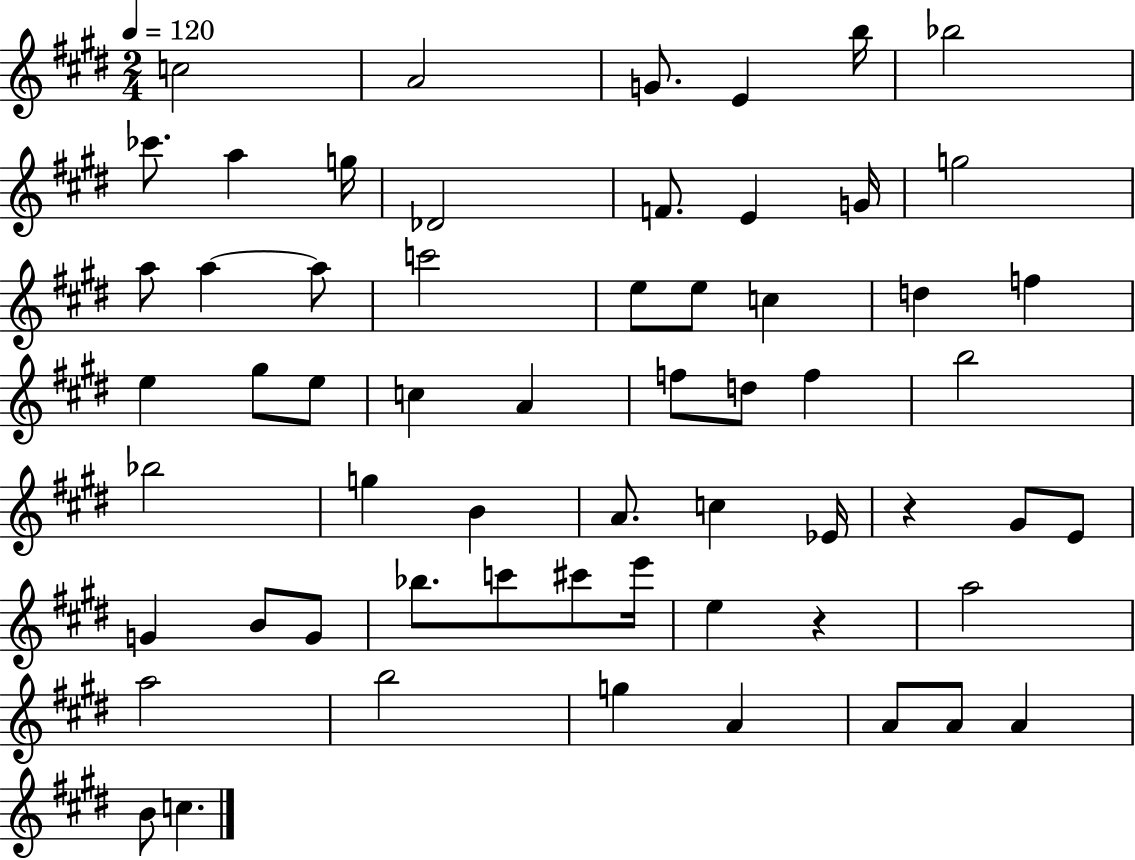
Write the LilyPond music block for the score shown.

{
  \clef treble
  \numericTimeSignature
  \time 2/4
  \key e \major
  \tempo 4 = 120
  c''2 | a'2 | g'8. e'4 b''16 | bes''2 | \break ces'''8. a''4 g''16 | des'2 | f'8. e'4 g'16 | g''2 | \break a''8 a''4~ a''8 | c'''2 | e''8 e''8 c''4 | d''4 f''4 | \break e''4 gis''8 e''8 | c''4 a'4 | f''8 d''8 f''4 | b''2 | \break bes''2 | g''4 b'4 | a'8. c''4 ees'16 | r4 gis'8 e'8 | \break g'4 b'8 g'8 | bes''8. c'''8 cis'''8 e'''16 | e''4 r4 | a''2 | \break a''2 | b''2 | g''4 a'4 | a'8 a'8 a'4 | \break b'8 c''4. | \bar "|."
}